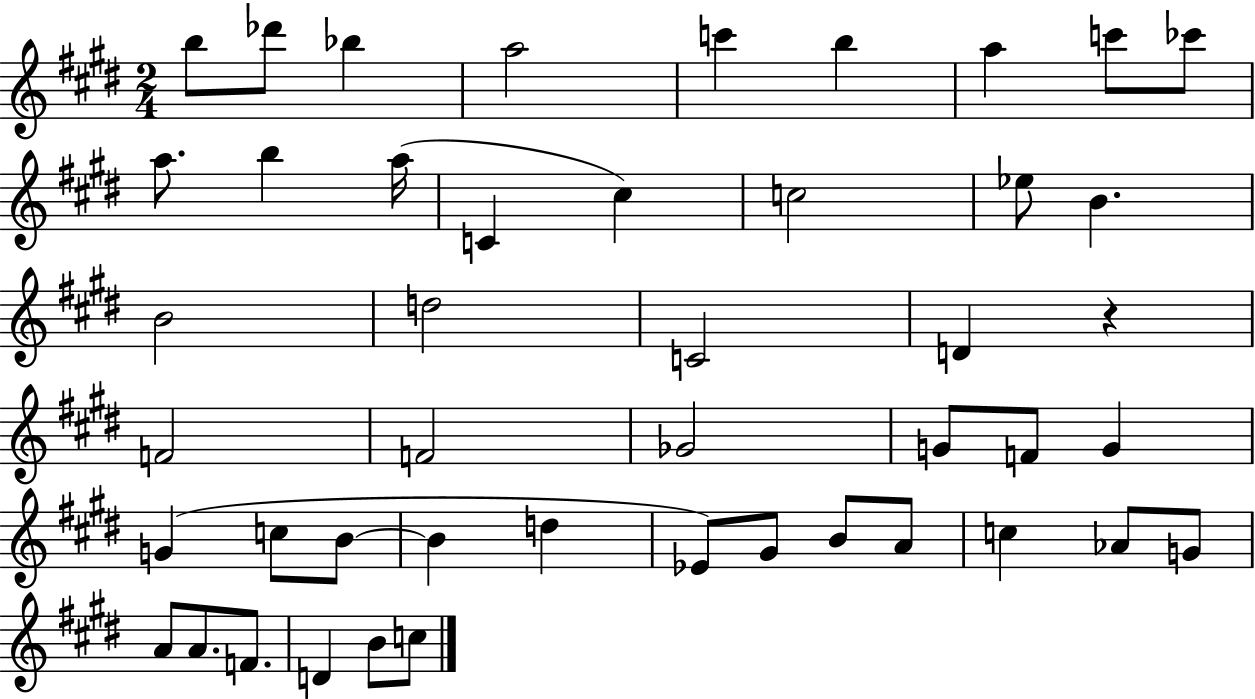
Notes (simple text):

B5/e Db6/e Bb5/q A5/h C6/q B5/q A5/q C6/e Cb6/e A5/e. B5/q A5/s C4/q C#5/q C5/h Eb5/e B4/q. B4/h D5/h C4/h D4/q R/q F4/h F4/h Gb4/h G4/e F4/e G4/q G4/q C5/e B4/e B4/q D5/q Eb4/e G#4/e B4/e A4/e C5/q Ab4/e G4/e A4/e A4/e. F4/e. D4/q B4/e C5/e